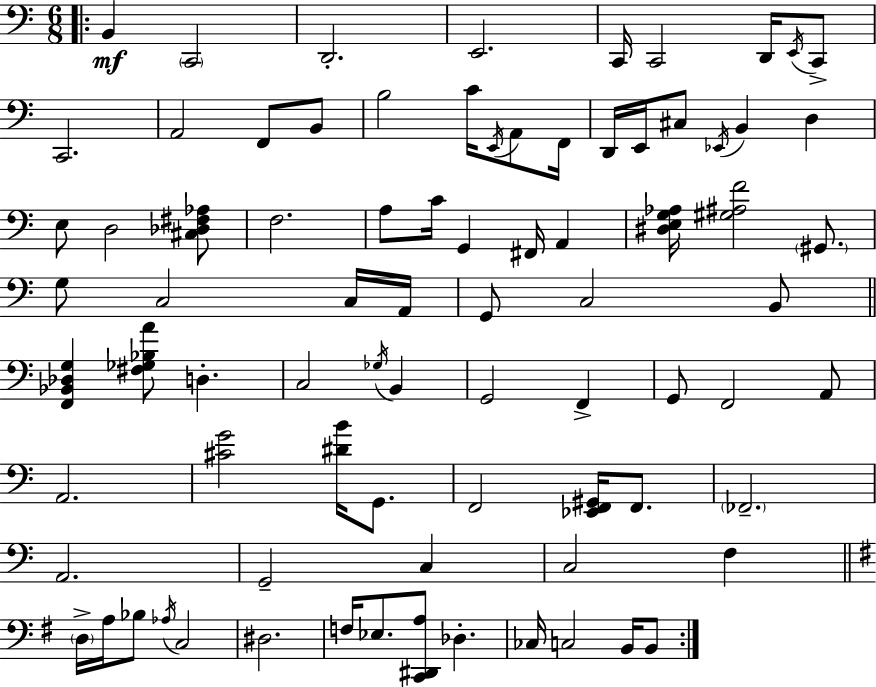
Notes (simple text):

B2/q C2/h D2/h. E2/h. C2/s C2/h D2/s {E2/s} C2/e C2/h. A2/h F2/e B2/e B3/h C4/s {E2/s} A2/e F2/s D2/s E2/s C#3/e {Eb2/s} B2/q D3/q E3/e D3/h [C#3,Db3,F#3,Ab3]/e F3/h. A3/e C4/s G2/q F#2/s A2/q [D#3,E3,G3,Ab3]/s [G#3,A#3,F4]/h G#2/e. G3/e C3/h C3/s A2/s G2/e C3/h B2/e [F2,Bb2,Db3,G3]/q [F#3,Gb3,Bb3,A4]/e D3/q. C3/h {Gb3/s} B2/q G2/h F2/q G2/e F2/h A2/e A2/h. [C#4,G4]/h [D#4,B4]/s G2/e. F2/h [Eb2,F2,G#2]/s F2/e. Fb2/h. A2/h. G2/h C3/q C3/h F3/q D3/s A3/s Bb3/e {Ab3/s} C3/h D#3/h. F3/s Eb3/e. [C2,D#2,A3]/e Db3/q. Cb3/s C3/h B2/s B2/e